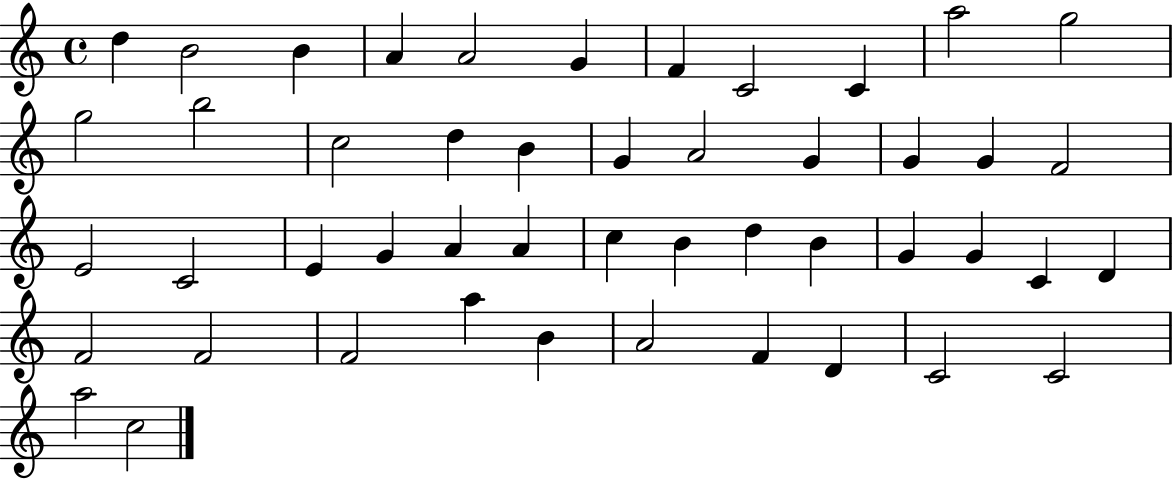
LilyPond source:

{
  \clef treble
  \time 4/4
  \defaultTimeSignature
  \key c \major
  d''4 b'2 b'4 | a'4 a'2 g'4 | f'4 c'2 c'4 | a''2 g''2 | \break g''2 b''2 | c''2 d''4 b'4 | g'4 a'2 g'4 | g'4 g'4 f'2 | \break e'2 c'2 | e'4 g'4 a'4 a'4 | c''4 b'4 d''4 b'4 | g'4 g'4 c'4 d'4 | \break f'2 f'2 | f'2 a''4 b'4 | a'2 f'4 d'4 | c'2 c'2 | \break a''2 c''2 | \bar "|."
}